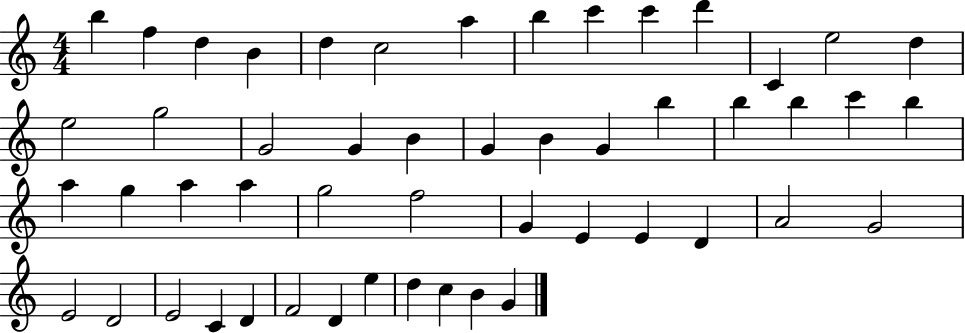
{
  \clef treble
  \numericTimeSignature
  \time 4/4
  \key c \major
  b''4 f''4 d''4 b'4 | d''4 c''2 a''4 | b''4 c'''4 c'''4 d'''4 | c'4 e''2 d''4 | \break e''2 g''2 | g'2 g'4 b'4 | g'4 b'4 g'4 b''4 | b''4 b''4 c'''4 b''4 | \break a''4 g''4 a''4 a''4 | g''2 f''2 | g'4 e'4 e'4 d'4 | a'2 g'2 | \break e'2 d'2 | e'2 c'4 d'4 | f'2 d'4 e''4 | d''4 c''4 b'4 g'4 | \break \bar "|."
}